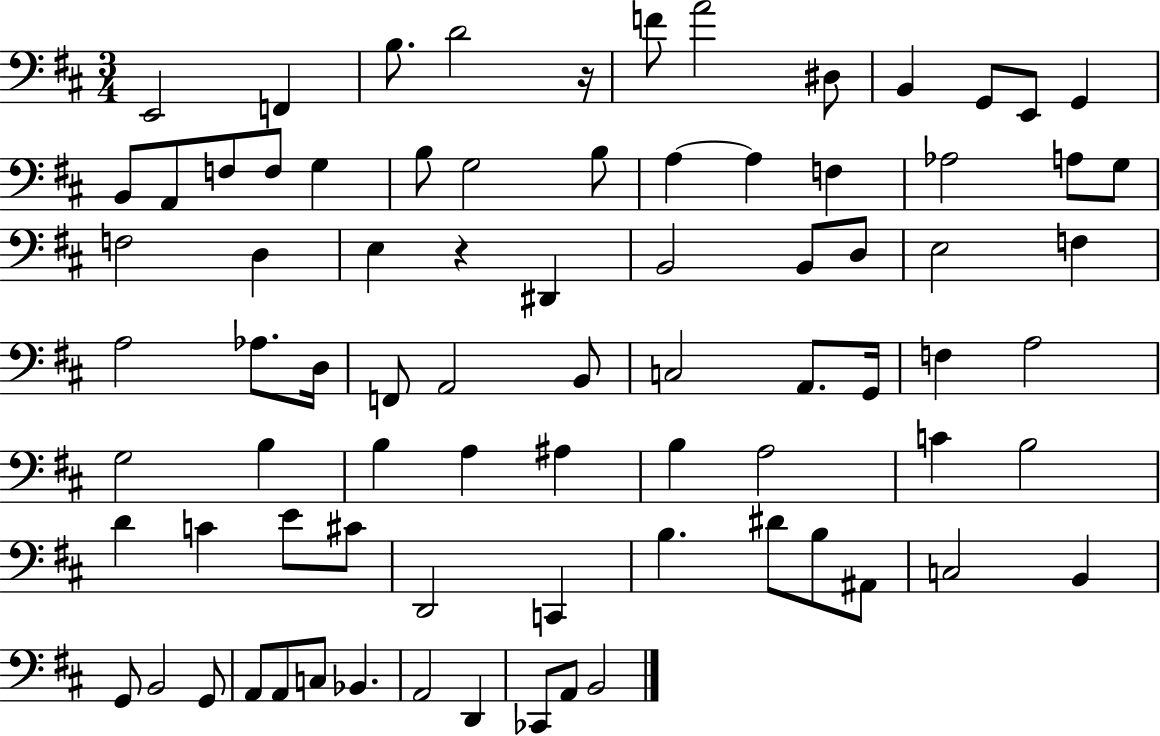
{
  \clef bass
  \numericTimeSignature
  \time 3/4
  \key d \major
  e,2 f,4 | b8. d'2 r16 | f'8 a'2 dis8 | b,4 g,8 e,8 g,4 | \break b,8 a,8 f8 f8 g4 | b8 g2 b8 | a4~ a4 f4 | aes2 a8 g8 | \break f2 d4 | e4 r4 dis,4 | b,2 b,8 d8 | e2 f4 | \break a2 aes8. d16 | f,8 a,2 b,8 | c2 a,8. g,16 | f4 a2 | \break g2 b4 | b4 a4 ais4 | b4 a2 | c'4 b2 | \break d'4 c'4 e'8 cis'8 | d,2 c,4 | b4. dis'8 b8 ais,8 | c2 b,4 | \break g,8 b,2 g,8 | a,8 a,8 c8 bes,4. | a,2 d,4 | ces,8 a,8 b,2 | \break \bar "|."
}